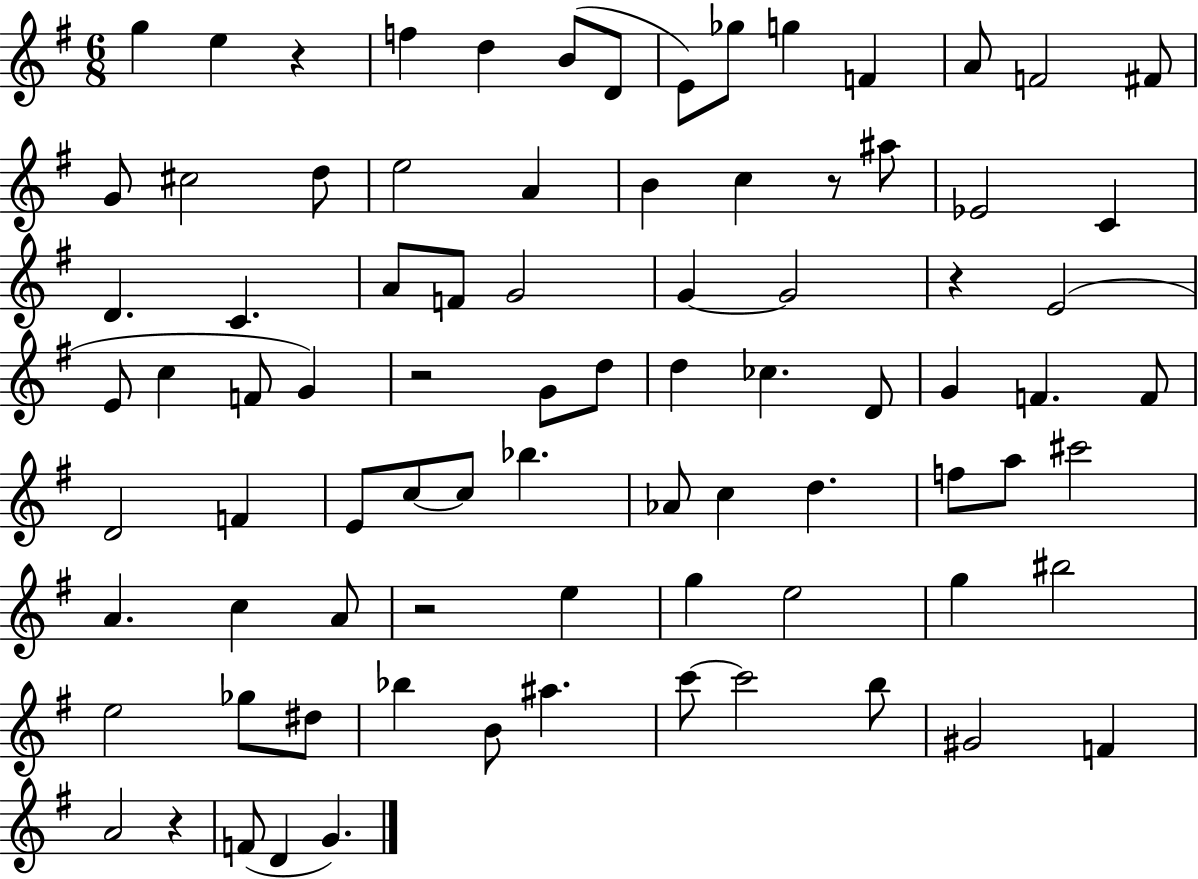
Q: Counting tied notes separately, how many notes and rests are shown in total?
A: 84